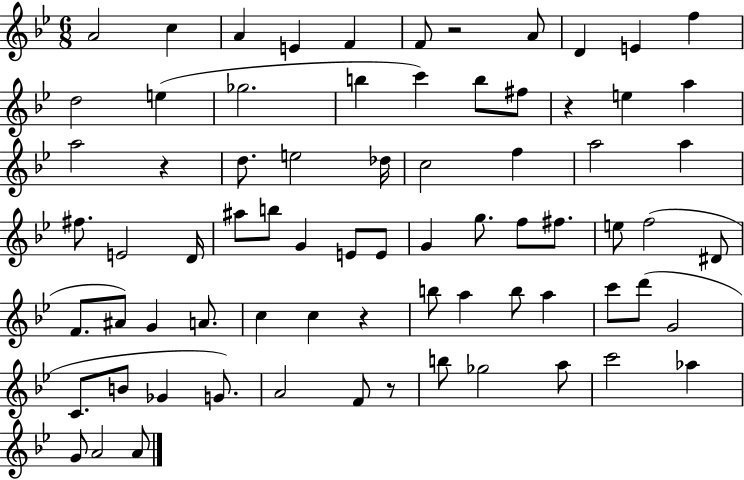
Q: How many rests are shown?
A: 5